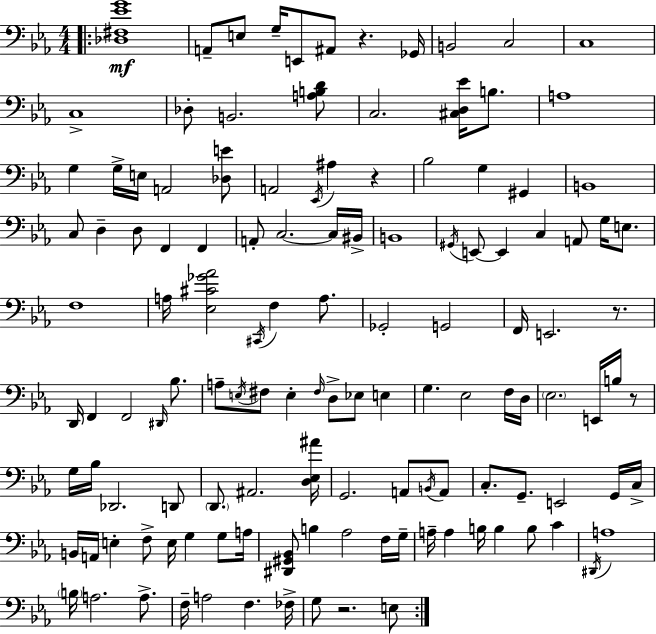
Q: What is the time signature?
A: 4/4